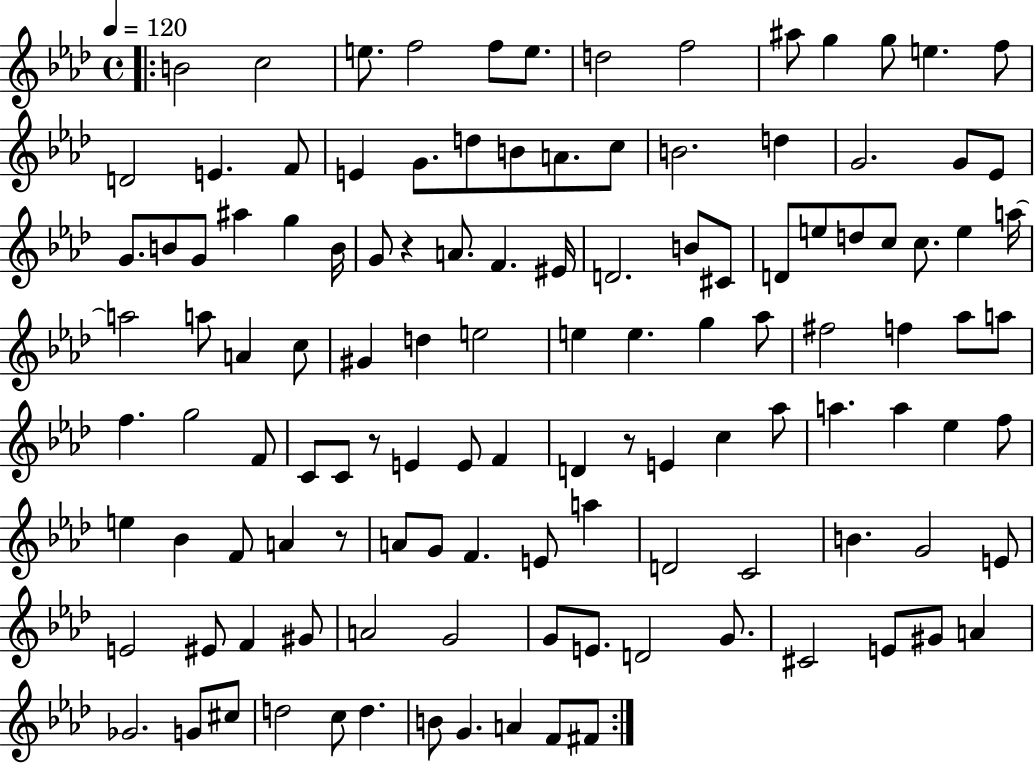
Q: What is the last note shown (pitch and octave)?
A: F#4